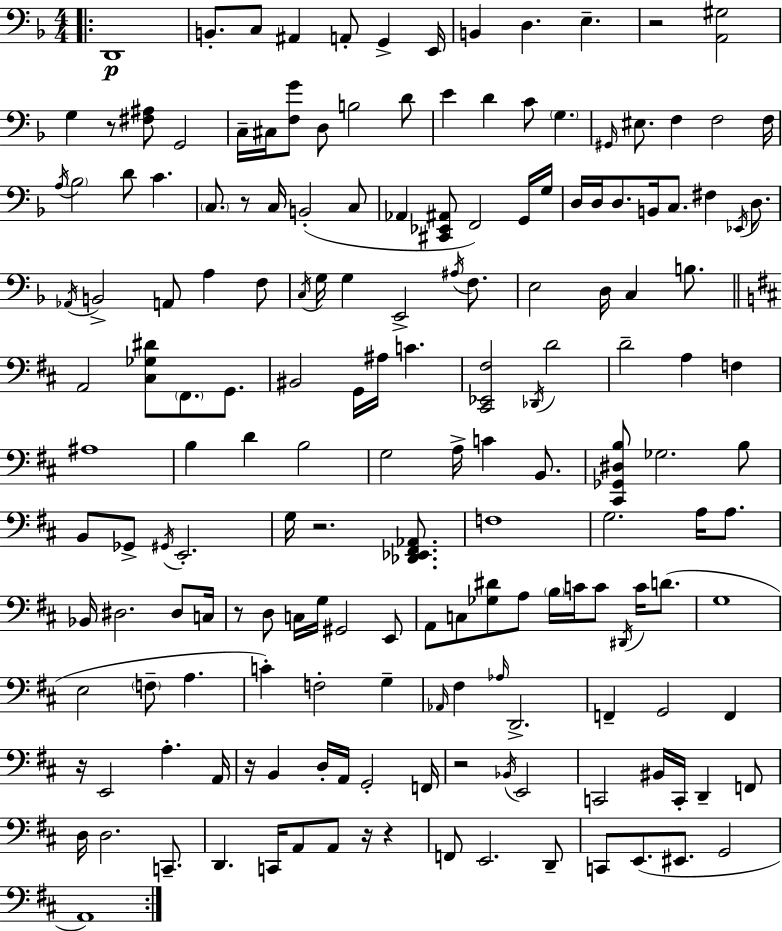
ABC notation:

X:1
T:
M:4/4
L:1/8
K:Dm clef=bass
|: !p!D,,8 | .=B,,3/2 C, ^A,,2 .=A,, !accent!G,,2 E,,/2 | =B,,2 D,3 !tenuto!E,3 | z4 [A,,^G,]4 |
G,2 z [^F,^A,] G,,4 | !tenuto!C,/2 ^C,/2 [F,G] D, =B,4 D | E2 D2 C G,3 | {^G,,/2} ^E,3/2 F,2 F,4 F,/2 |
{/A,/2} B,4 D C3 | C,3/2 z C,/2 (.=B,,4 C, | _A,,2 [^C,,_E,,^A,,] F,,4) G,,/2 G,/2 | D,/2 D,/2 D,3/2 =B,,/2 C,3/2 ^F,2 {/_E,,/2} D,3/2 |
{/_A,,/2} !accent!=B,,4 =A,, =A,2 F, | {/C,/2} G,/2 G,2 !accent!E,,4 {/^A,/2} F,3/2 | E,4 D,/2 C,2 =B,3/2 ||
K:Bm clef=bass
A,,4 [C,_G,^D] F,,3/2 =G,,3/2 | ^B,,4 G,,/2 ^A,/2 =C3 | [C,,_E,,F,]4 {/_D,,/2} =D4 | !tenuto!D4 A,2 =F,2 |
^A,8 | B,2 D2 B,4 | G,4 !accent!A,/2 =C2 B,,3/2 | [C,,_G,,^D,B,] _G,6 B, |
B,, !accent!_G,, {/^G,,/2} .E,,6 | G,/2 z6 [_D,,_E,,F,,_A,,]3/2 | =F,8 | G,6 A,/2 A,3/2 |
_B,,/2 ^D,6 ^D, =C,/2 | z D, =C,/2 G,/2 ^G,,4 E,, | A,, =C, [_G,^D] A, B,/2 =C/2 =C {/^D,,/2} =C/2 (=D3/2 | G,8 |
E,4 !tenuto!=F, A,3 | .=C2) .=F,4 !tenuto!G,2 | {_A,,/2} F,2 {_A,/2} !accent!D,,6 | !tenuto!=F,,2 G,,4 =F,,2 |
z/2 E,,4 .A,3 A,,/2 | z/2 B,,2 .D,/2 A,,/2 .G,,4 =F,,/2 | z4 {/_B,,/2} E,,4 | =C,,4 ^B,,/2 .=C,,/2 !tenuto!D,,2 =F,, |
D,/2 D,6 !tenuto!=C,,3/2 | D,,3 =C,,/2 A,, A,, z/2 z2 | =F,, E,,6 !tenuto!D,, | =C,, (E,,3/2 ^E,,3/2 G,,4 |
A,,8) :|